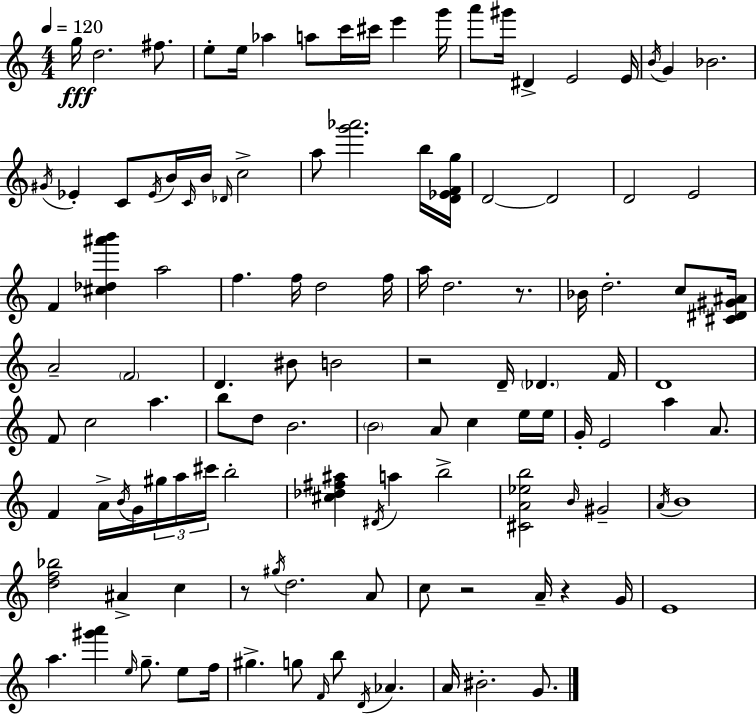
X:1
T:
M:4/4
L:1/8
Q:1/4=120
K:C
!fff!g/2 d6 ^f3/2 | .e e/2 _a2 =a c'/2 ^c'/2 e'2 g'/2 | a' ^g'/2 !accent!^D2 E4 E/2 | {/B/2} G2 _B6 |
{/^G/2} ._E2 C {/_E/2} B/2 {C/2} B/2 {_D/2} !accent!c4 | a [g'_a']6 b/2 [D_EFg]/2 | D4- D4 | D4 E4 |
F2 [^c_d^a'b']2 =a4 | f3 f/2 d4 f/2 | a/2 d6 z3/2 | _B/2 .d6 c [^C^D^G^A]/2 |
!tenuto!A4 F4 | D3 ^B =B4 | z4 !tenuto!D/2 _D3 F/2 | D8 |
F c4 a3 | b d B6 | B4 A c2 e/2 e/2 | .G/2 E4 a2 A3/2 |
F2 !accent!A/2 {/B/2} G/2 (3^g/2 a/2 ^c'/2 .b4 | [^c_d^f^a]2 {/^D/2} =a2 !accent!b4 | [^CA_eb]4 {B/2} !tenuto!^G4 | {/A/2} B8 |
[df_b]4 !accent!^A2 c2 | z {/^g/2} d6 A | c z4 !tenuto!A/2 z2 G/2 | E8 |
a3 [^g'a']2 {e/2} !tenuto!=g3/2 e f/2 | !accent!^g3 =g {F/2} b {/D/2} _A3 | A/2 .^B6 G3/2 |]